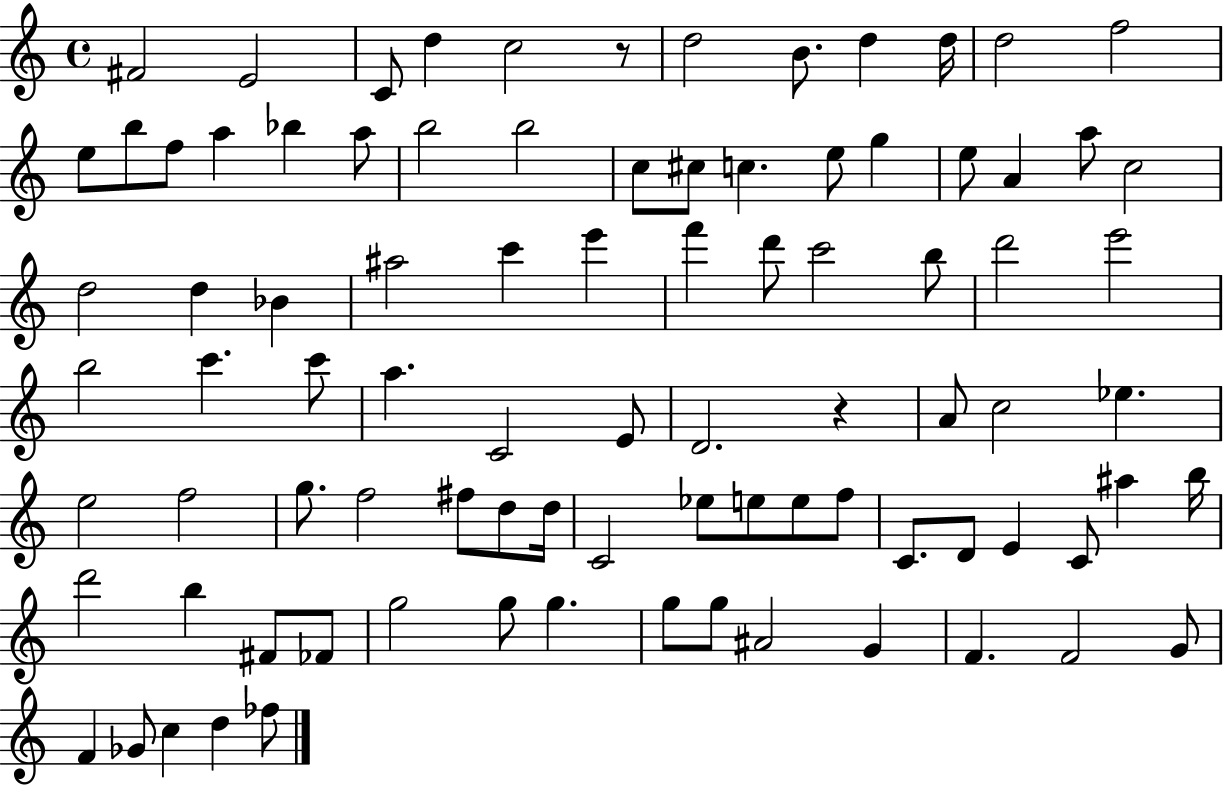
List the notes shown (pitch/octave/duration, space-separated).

F#4/h E4/h C4/e D5/q C5/h R/e D5/h B4/e. D5/q D5/s D5/h F5/h E5/e B5/e F5/e A5/q Bb5/q A5/e B5/h B5/h C5/e C#5/e C5/q. E5/e G5/q E5/e A4/q A5/e C5/h D5/h D5/q Bb4/q A#5/h C6/q E6/q F6/q D6/e C6/h B5/e D6/h E6/h B5/h C6/q. C6/e A5/q. C4/h E4/e D4/h. R/q A4/e C5/h Eb5/q. E5/h F5/h G5/e. F5/h F#5/e D5/e D5/s C4/h Eb5/e E5/e E5/e F5/e C4/e. D4/e E4/q C4/e A#5/q B5/s D6/h B5/q F#4/e Fb4/e G5/h G5/e G5/q. G5/e G5/e A#4/h G4/q F4/q. F4/h G4/e F4/q Gb4/e C5/q D5/q Fb5/e